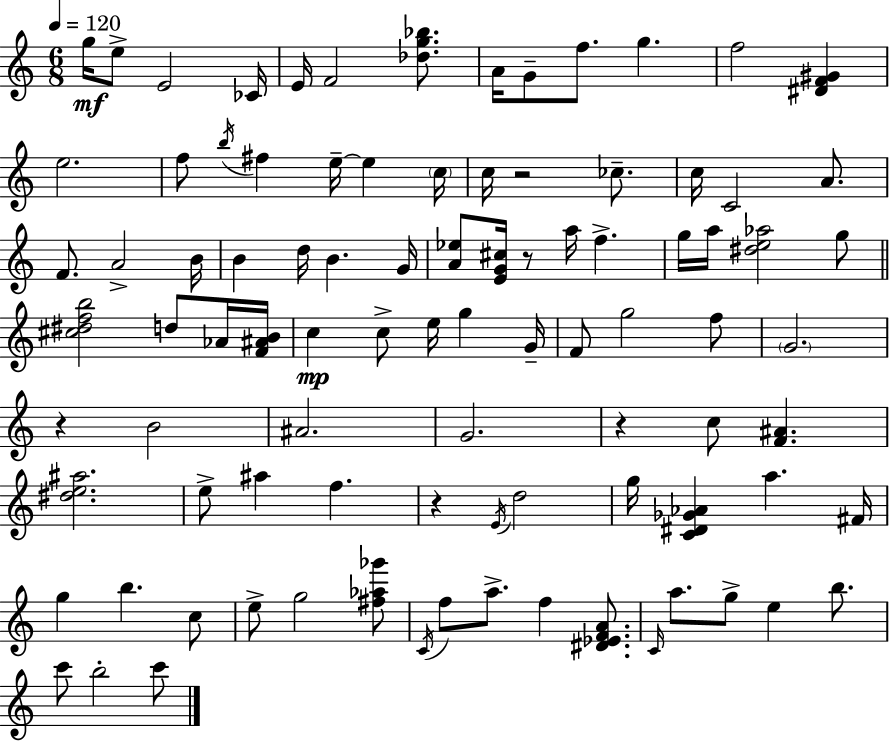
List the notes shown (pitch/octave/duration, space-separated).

G5/s E5/e E4/h Cb4/s E4/s F4/h [Db5,G5,Bb5]/e. A4/s G4/e F5/e. G5/q. F5/h [D#4,F4,G#4]/q E5/h. F5/e {B5/s} F#5/q E5/s E5/q C5/s C5/s R/h Cb5/e. C5/s C4/h A4/e. F4/e. A4/h B4/s B4/q D5/s B4/q. G4/s [A4,Eb5]/e [E4,G4,C#5]/s R/e A5/s F5/q. G5/s A5/s [D#5,E5,Ab5]/h G5/e [C#5,D#5,F5,B5]/h D5/e Ab4/s [F4,A#4,B4]/s C5/q C5/e E5/s G5/q G4/s F4/e G5/h F5/e G4/h. R/q B4/h A#4/h. G4/h. R/q C5/e [F4,A#4]/q. [D#5,E5,A#5]/h. E5/e A#5/q F5/q. R/q {E4/s} D5/h G5/s [C4,D#4,Gb4,Ab4]/q A5/q. F#4/s G5/q B5/q. C5/e E5/e G5/h [F#5,Ab5,Gb6]/e {C4/s} F5/e A5/e. F5/q [D#4,Eb4,F4,A4]/e. {C4/s} A5/e. G5/e E5/q B5/e. C6/e B5/h C6/e